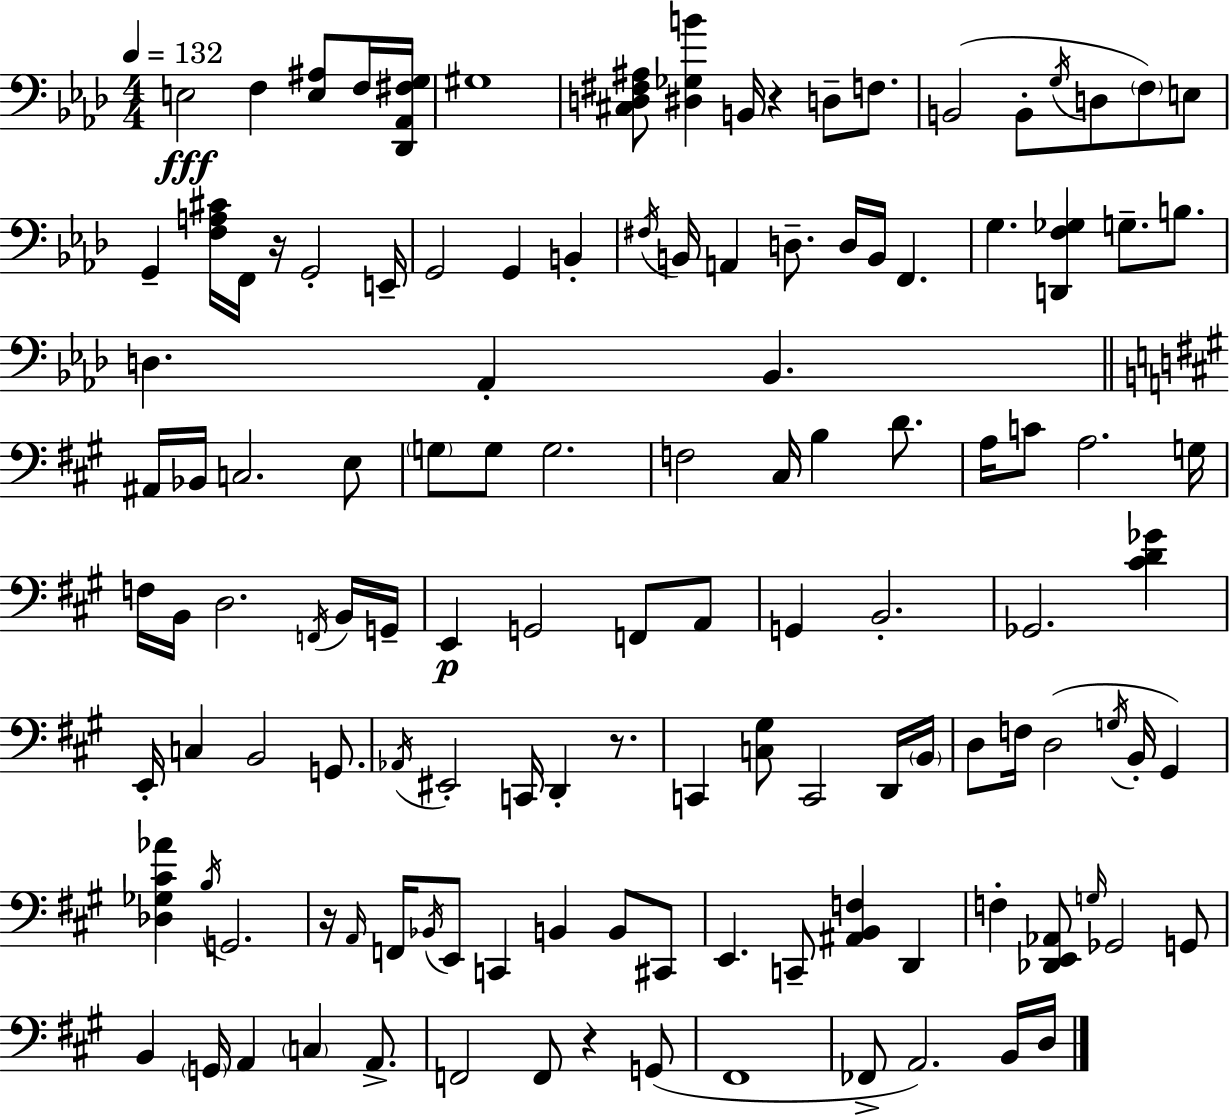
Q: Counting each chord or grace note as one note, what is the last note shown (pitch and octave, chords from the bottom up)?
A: D3